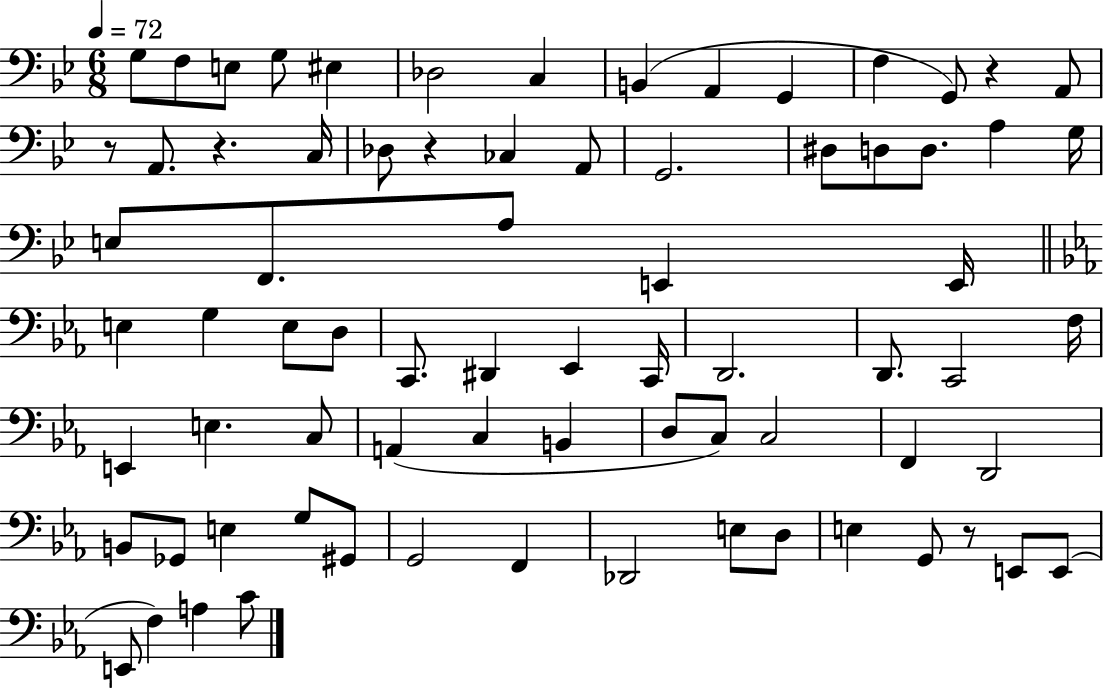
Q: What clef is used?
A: bass